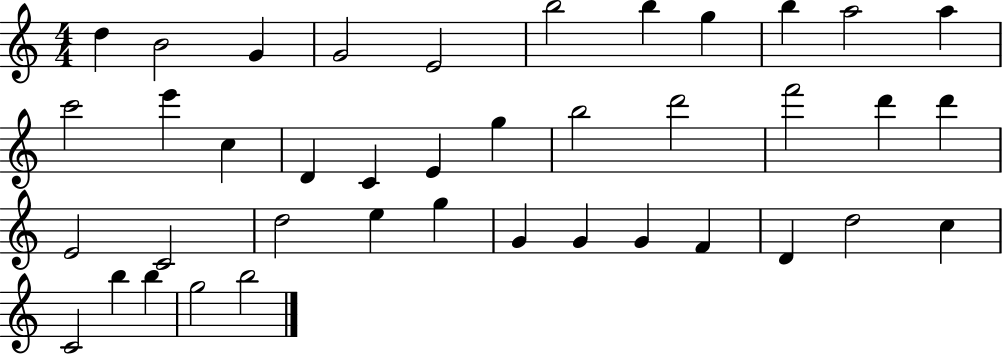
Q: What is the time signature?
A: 4/4